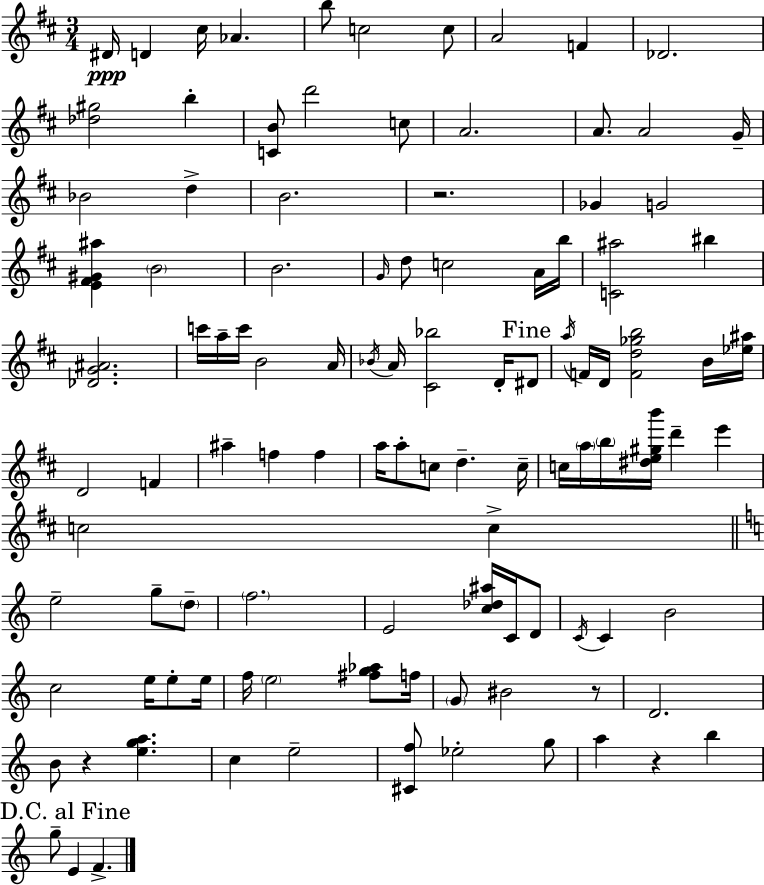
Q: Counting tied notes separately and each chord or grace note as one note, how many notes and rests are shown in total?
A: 107